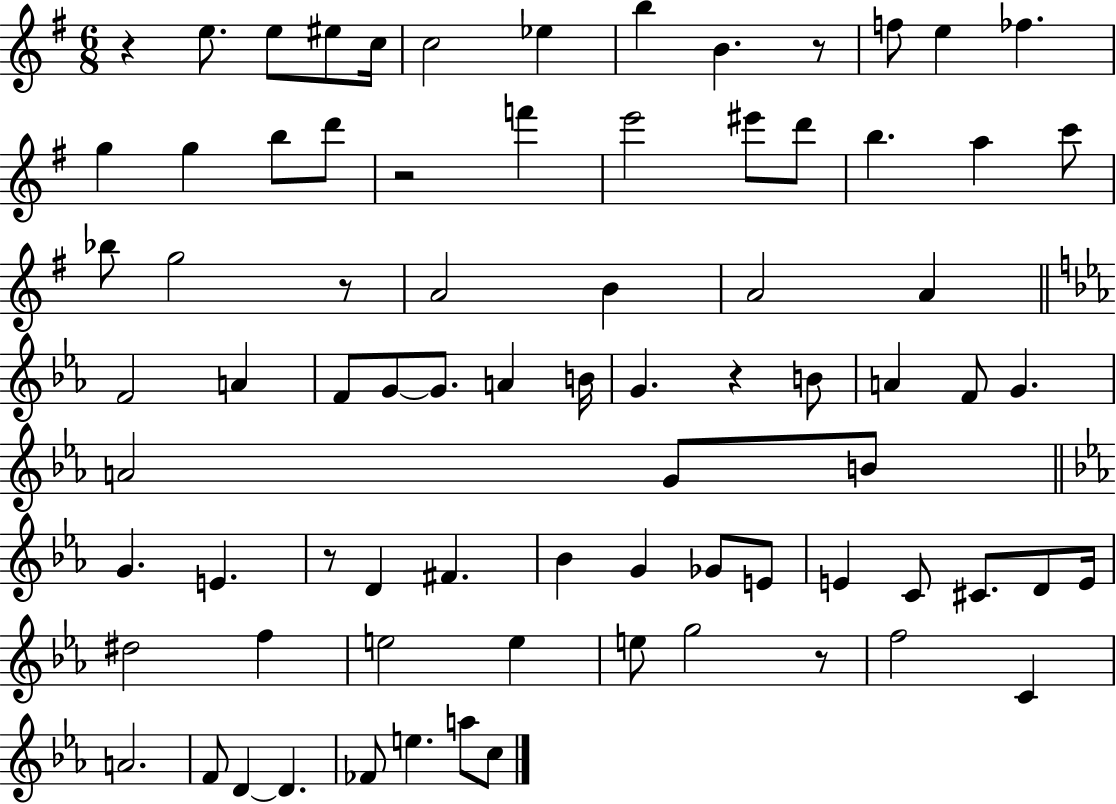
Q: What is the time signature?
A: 6/8